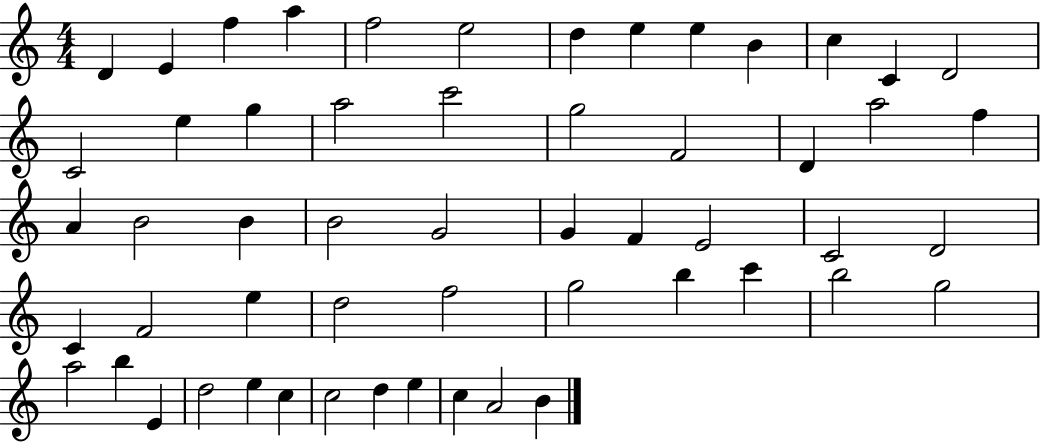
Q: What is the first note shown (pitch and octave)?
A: D4